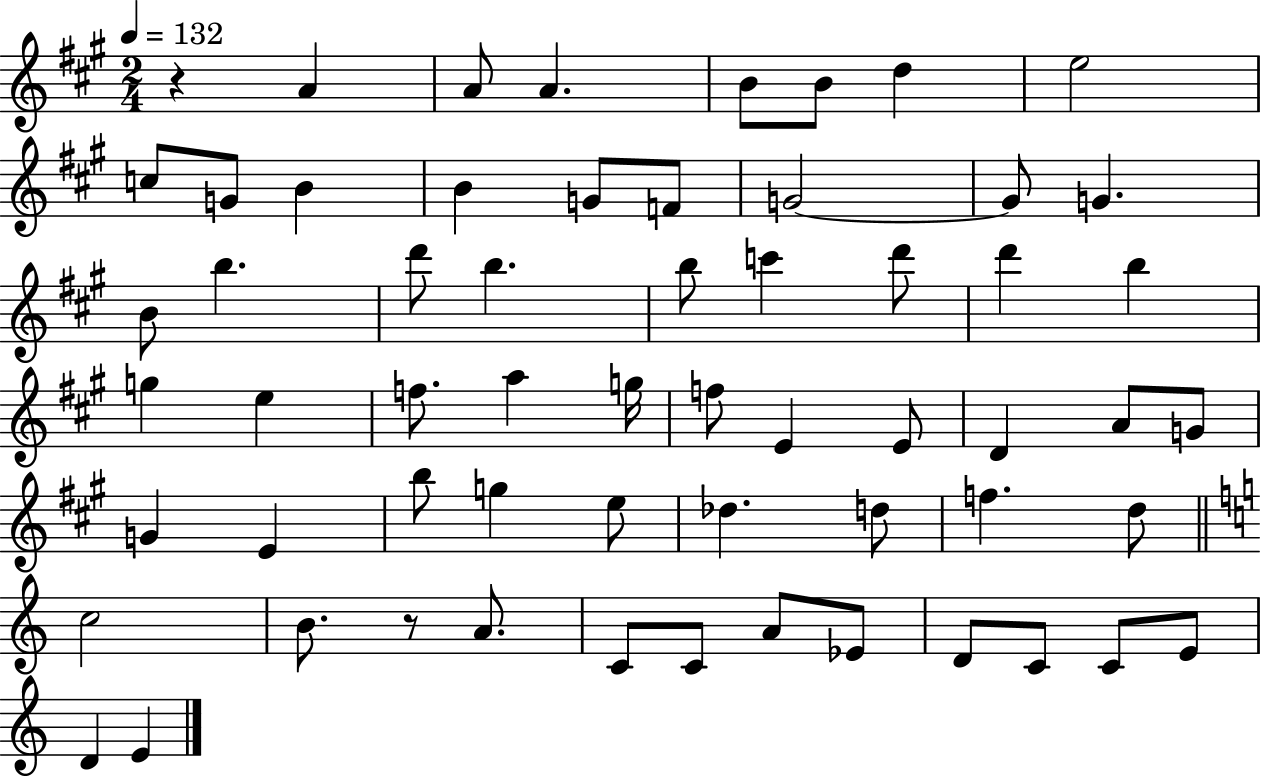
X:1
T:
M:2/4
L:1/8
Q:1/4=132
K:A
z2 A2 | A A3 | B B d2 | e4 |
=c =G B2 | B2 =G =F | =G4- | =G =G3 |
B b3 | d' b3 | b =c'2 d' | d'2 b2 |
=g2 e2 | =f3/2 a2 =g/2 | =f E2 E | D2 A =G |
=G2 E2 | b =g2 e | _d3 =d | =f3 d ||
K:C
c4 | B3/2 z A3/2 | C C A _E | D C C E |
D2 E2 |]